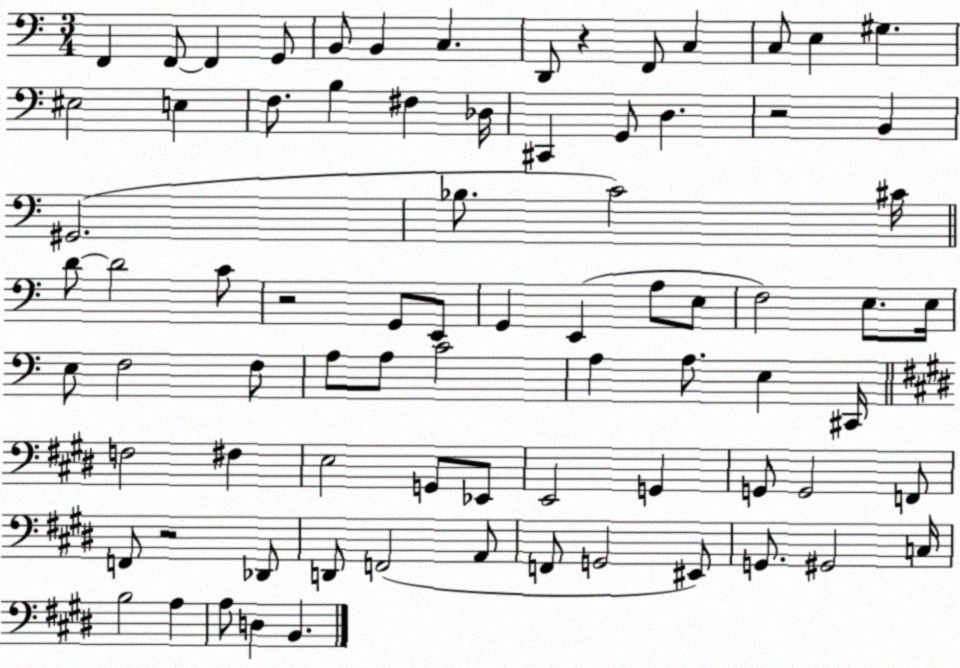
X:1
T:
M:3/4
L:1/8
K:C clef=bass
F,,2 F,,- F,,2 G,, | B,, B,,2 C,3 | D,, z2 F,, C,2 | C, E,2 ^G,3 |
^E,4 =E,2 | F,3/2 B,2 ^F,2 _D,/2 | ^C,,2 G,, D,3 | z4 B,,2 |
(^G,,6 | _B,3/2 C4) ^C/2 ||
K:C clef=bass
D- D4 C | z4 G,, E,, | G,,2 (E,,2 A, E, | F,4) E,3/2 E,/2 |
E, F,4 F, | A, A, C4 | A,2 A,3/2 E,2 ^C,,/2 ||
K:E clef=bass
=F,4 ^F,2 | E,4 =G,, _E,, | E,,4 =G,,2 | =G,, =G,,4 =F,, |
=F,, z4 _D,, | =D,, (=F,,4 A,, | =F,, =G,,4 ^E,,) | =G,,3/2 ^G,,4 =C,/2 |
B,4 A,2 | A, =D,2 B,,3 |]